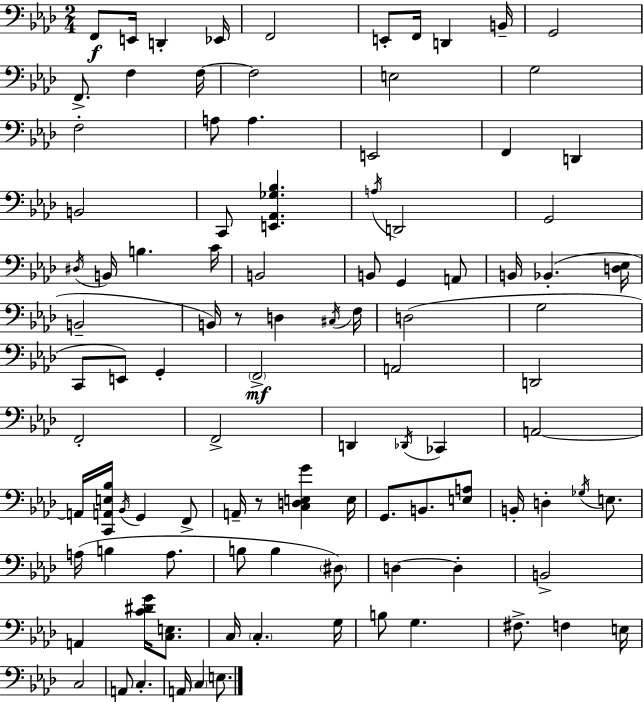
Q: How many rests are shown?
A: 2